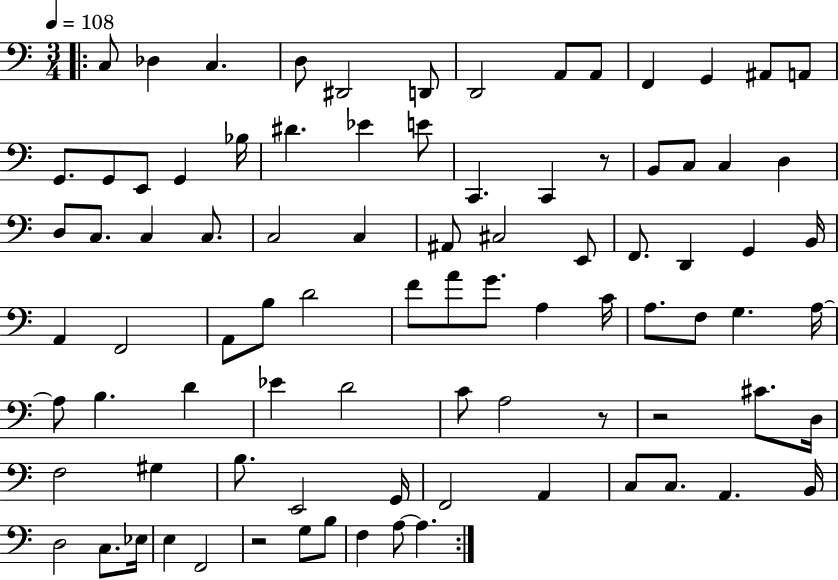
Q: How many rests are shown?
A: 4